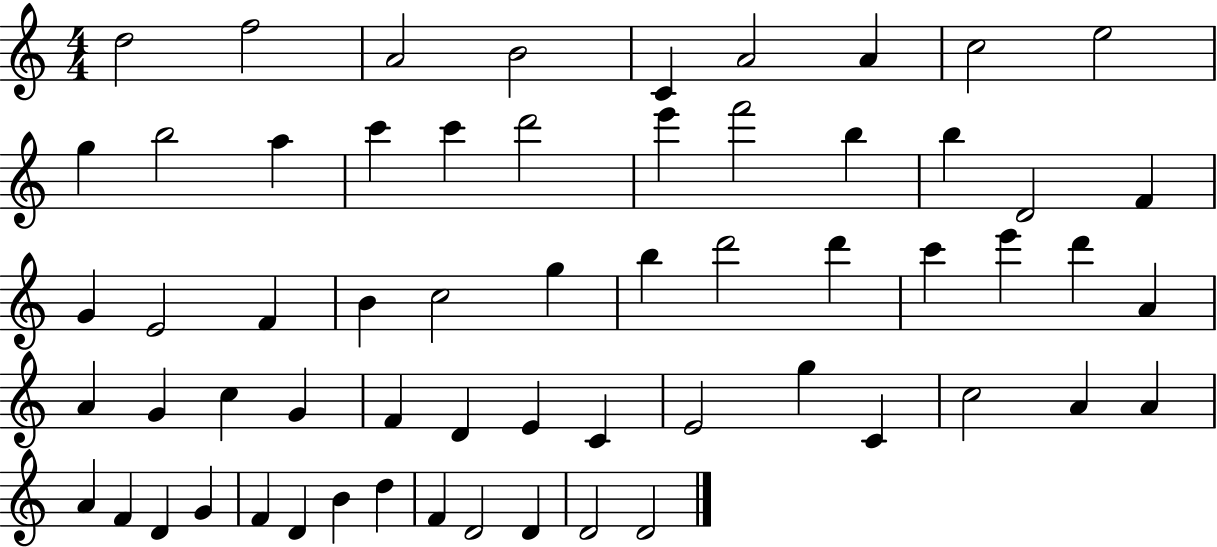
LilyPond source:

{
  \clef treble
  \numericTimeSignature
  \time 4/4
  \key c \major
  d''2 f''2 | a'2 b'2 | c'4 a'2 a'4 | c''2 e''2 | \break g''4 b''2 a''4 | c'''4 c'''4 d'''2 | e'''4 f'''2 b''4 | b''4 d'2 f'4 | \break g'4 e'2 f'4 | b'4 c''2 g''4 | b''4 d'''2 d'''4 | c'''4 e'''4 d'''4 a'4 | \break a'4 g'4 c''4 g'4 | f'4 d'4 e'4 c'4 | e'2 g''4 c'4 | c''2 a'4 a'4 | \break a'4 f'4 d'4 g'4 | f'4 d'4 b'4 d''4 | f'4 d'2 d'4 | d'2 d'2 | \break \bar "|."
}